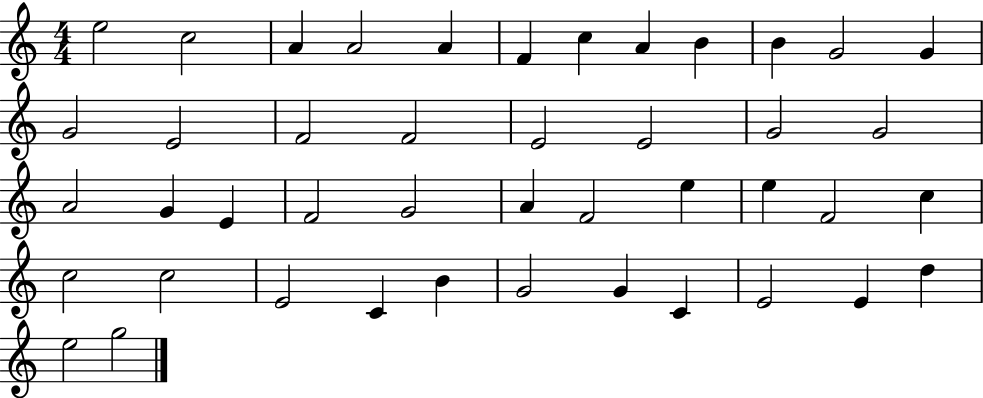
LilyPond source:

{
  \clef treble
  \numericTimeSignature
  \time 4/4
  \key c \major
  e''2 c''2 | a'4 a'2 a'4 | f'4 c''4 a'4 b'4 | b'4 g'2 g'4 | \break g'2 e'2 | f'2 f'2 | e'2 e'2 | g'2 g'2 | \break a'2 g'4 e'4 | f'2 g'2 | a'4 f'2 e''4 | e''4 f'2 c''4 | \break c''2 c''2 | e'2 c'4 b'4 | g'2 g'4 c'4 | e'2 e'4 d''4 | \break e''2 g''2 | \bar "|."
}